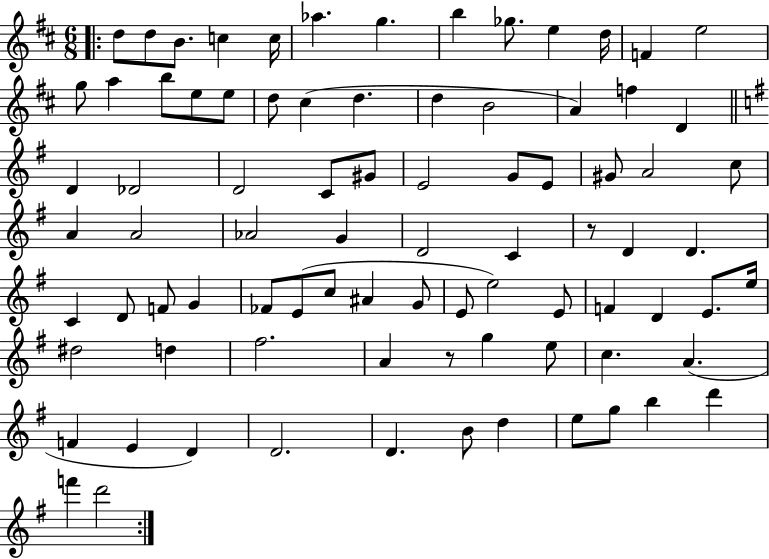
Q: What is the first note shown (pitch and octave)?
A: D5